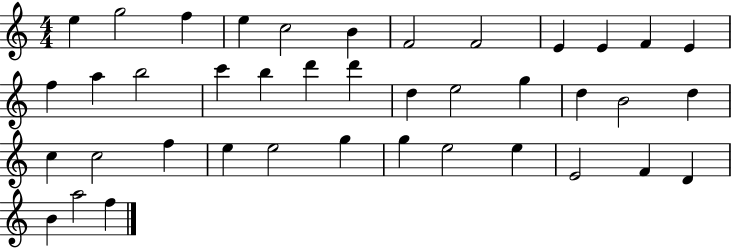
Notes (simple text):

E5/q G5/h F5/q E5/q C5/h B4/q F4/h F4/h E4/q E4/q F4/q E4/q F5/q A5/q B5/h C6/q B5/q D6/q D6/q D5/q E5/h G5/q D5/q B4/h D5/q C5/q C5/h F5/q E5/q E5/h G5/q G5/q E5/h E5/q E4/h F4/q D4/q B4/q A5/h F5/q